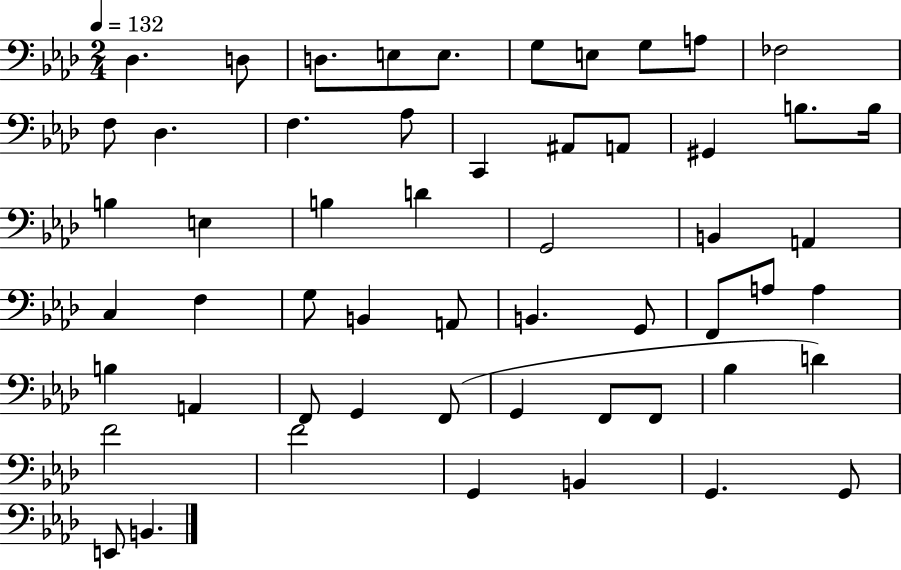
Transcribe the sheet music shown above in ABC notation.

X:1
T:
M:2/4
L:1/8
Q:1/4=132
K:Ab clef=bass
D,3 =D, | =D,3/2 =E, =E,3/2 | G, =E, G, =A, | _F,4 |
F, D,3 | F,3 A, | C,,2 ^A,, =A,, | ^G,,2 =B,3/2 =B,/2 |
=B,2 =E,2 | =B,2 =D2 | G,,4 | =B,,2 =A,,2 |
C,2 F,2 | G, =B,,2 =A,, | =B,,3 G,, | F,, =A, =A,2 |
=B,2 =A,,2 | F,, G,,2 (F,, | G,,2 F,, F,, | B,2 =D2) |
F4 | F4 | G,,2 =B,,2 | G,,3 G,, |
=E,, =B,,3 |]